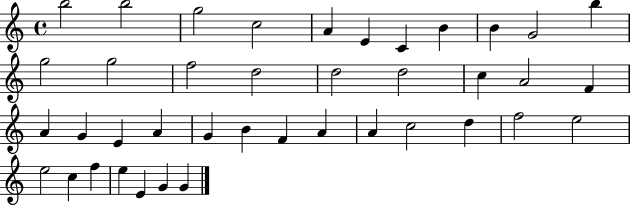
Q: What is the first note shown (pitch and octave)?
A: B5